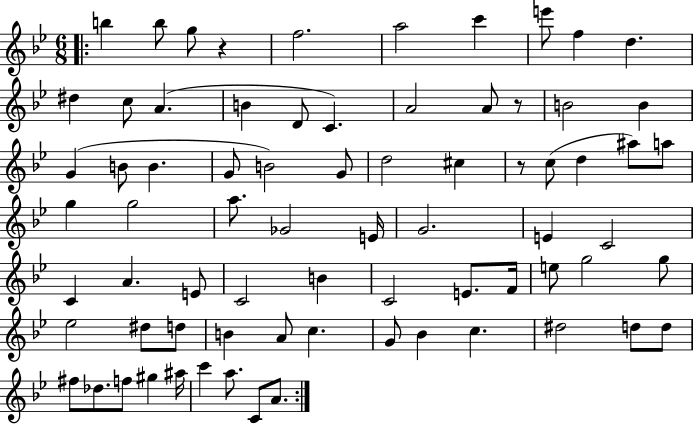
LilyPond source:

{
  \clef treble
  \numericTimeSignature
  \time 6/8
  \key bes \major
  \repeat volta 2 { \bar ".|:" b''4 b''8 g''8 r4 | f''2. | a''2 c'''4 | e'''8 f''4 d''4. | \break dis''4 c''8 a'4.( | b'4 d'8 c'4.) | a'2 a'8 r8 | b'2 b'4 | \break g'4( b'8 b'4. | g'8 b'2) g'8 | d''2 cis''4 | r8 c''8( d''4 ais''8) a''8 | \break g''4 g''2 | a''8. ges'2 e'16 | g'2. | e'4 c'2 | \break c'4 a'4. e'8 | c'2 b'4 | c'2 e'8. f'16 | e''8 g''2 g''8 | \break ees''2 dis''8 d''8 | b'4 a'8 c''4. | g'8 bes'4 c''4. | dis''2 d''8 d''8 | \break fis''8 des''8. f''8 gis''4 ais''16 | c'''4 a''8. c'8 a'8. | }
}